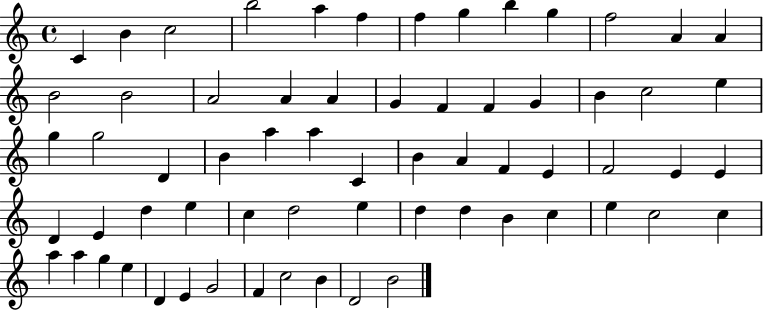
C4/q B4/q C5/h B5/h A5/q F5/q F5/q G5/q B5/q G5/q F5/h A4/q A4/q B4/h B4/h A4/h A4/q A4/q G4/q F4/q F4/q G4/q B4/q C5/h E5/q G5/q G5/h D4/q B4/q A5/q A5/q C4/q B4/q A4/q F4/q E4/q F4/h E4/q E4/q D4/q E4/q D5/q E5/q C5/q D5/h E5/q D5/q D5/q B4/q C5/q E5/q C5/h C5/q A5/q A5/q G5/q E5/q D4/q E4/q G4/h F4/q C5/h B4/q D4/h B4/h